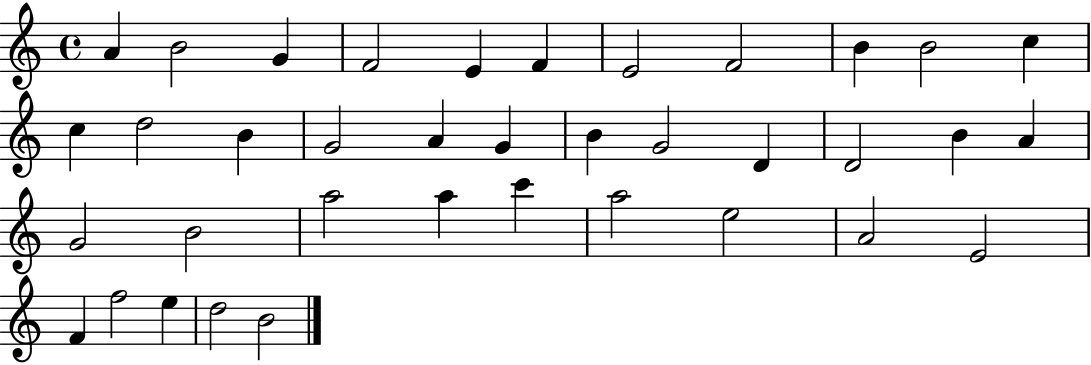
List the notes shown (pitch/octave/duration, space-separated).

A4/q B4/h G4/q F4/h E4/q F4/q E4/h F4/h B4/q B4/h C5/q C5/q D5/h B4/q G4/h A4/q G4/q B4/q G4/h D4/q D4/h B4/q A4/q G4/h B4/h A5/h A5/q C6/q A5/h E5/h A4/h E4/h F4/q F5/h E5/q D5/h B4/h